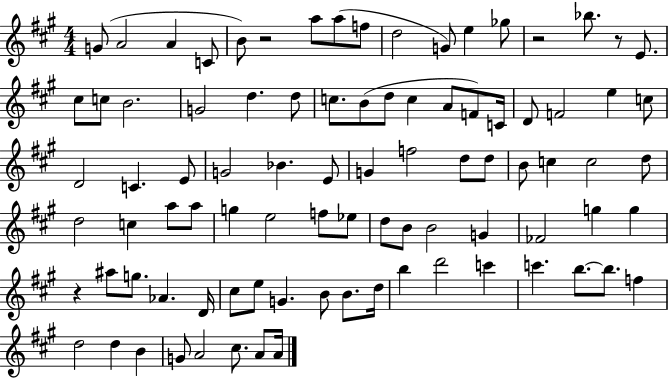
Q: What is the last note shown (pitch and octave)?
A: A4